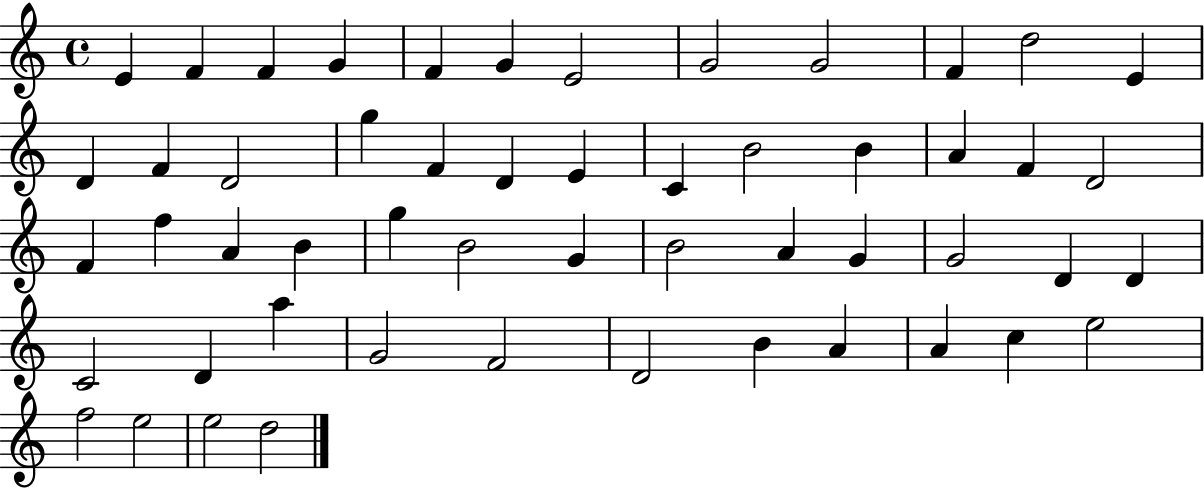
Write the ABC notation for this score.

X:1
T:
M:C
L:1/8
K:C
E2 F2 F2 G2 | F2 G2 E4 | G4 G4 | F2 d4 E2 |
D2 F2 D4 | g2 F2 D2 E2 | C2 B4 B2 | A2 F2 D4 |
F2 f2 A2 B2 | g2 B4 G2 | B4 A2 G2 | G4 D2 D2 |
C4 D2 a2 | G4 F4 | D4 B2 A2 | A2 c2 e4 |
f4 e4 | e4 d4 |]